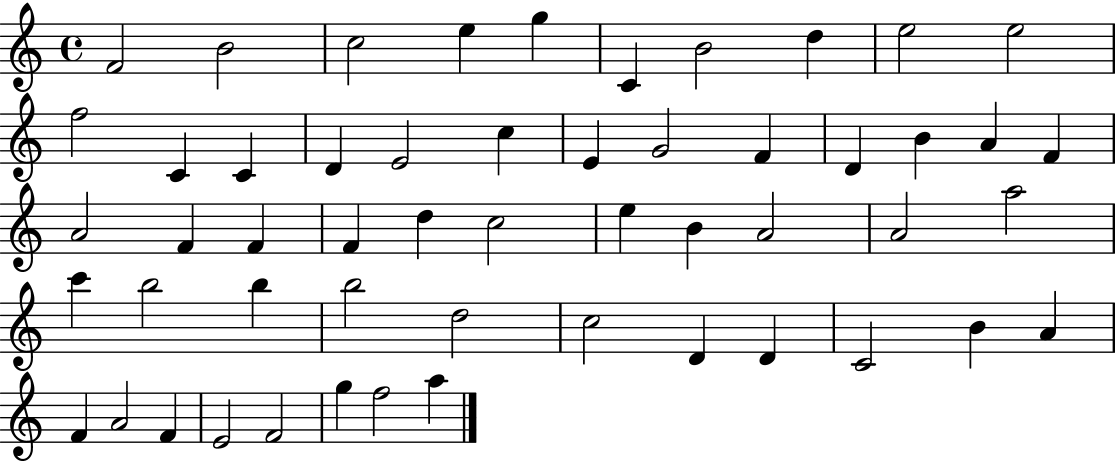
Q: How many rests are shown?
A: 0